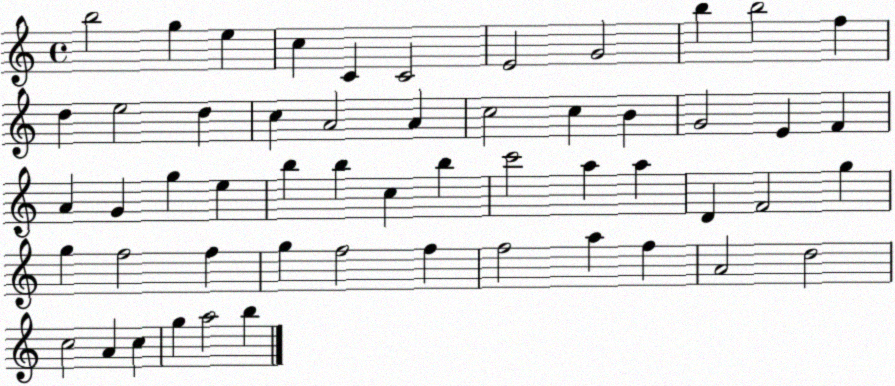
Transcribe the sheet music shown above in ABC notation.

X:1
T:
M:C
L:1/8
K:C
b4 g2 e2 | c2 C2 C4 | E4 G4 | b2 b4 f2 |
d2 e4 d2 | c2 A4 A2 | c4 c2 B2 | G4 E2 F2 |
A2 G2 g2 e2 | b2 b2 c2 b2 | c'4 a2 a2 | D2 F4 g2 |
g2 f4 f2 | g2 f4 f2 | f4 a2 f2 | A4 d4 |
c4 A2 c2 | g2 a4 b2 |]